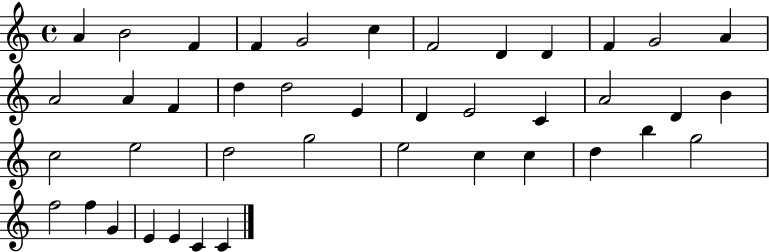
{
  \clef treble
  \time 4/4
  \defaultTimeSignature
  \key c \major
  a'4 b'2 f'4 | f'4 g'2 c''4 | f'2 d'4 d'4 | f'4 g'2 a'4 | \break a'2 a'4 f'4 | d''4 d''2 e'4 | d'4 e'2 c'4 | a'2 d'4 b'4 | \break c''2 e''2 | d''2 g''2 | e''2 c''4 c''4 | d''4 b''4 g''2 | \break f''2 f''4 g'4 | e'4 e'4 c'4 c'4 | \bar "|."
}